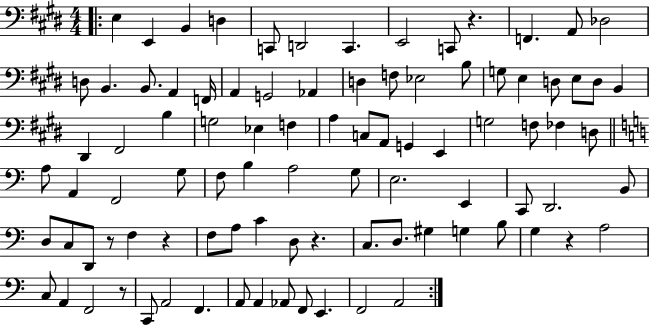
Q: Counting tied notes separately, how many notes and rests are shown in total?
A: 92